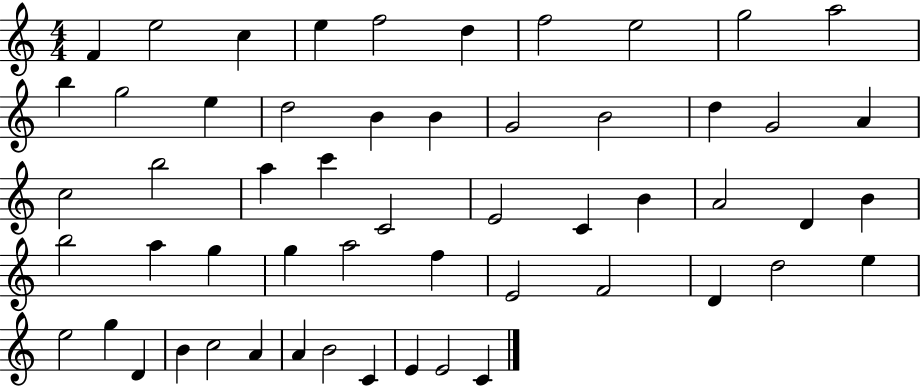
X:1
T:
M:4/4
L:1/8
K:C
F2 e4 c2 | e2 f4 d2 | f4 e4 | g4 a4 |
b2 g4 e2 | d4 B2 B2 | G4 B4 | d2 G4 A2 |
c4 b4 | a2 c'2 C4 | E4 C2 B2 | A4 D2 B2 |
b4 a2 g2 | g2 a4 f2 | E4 F4 | D2 d4 e2 |
e4 g2 D2 | B2 c4 A2 | A2 B4 C2 | E2 E4 C2 |]